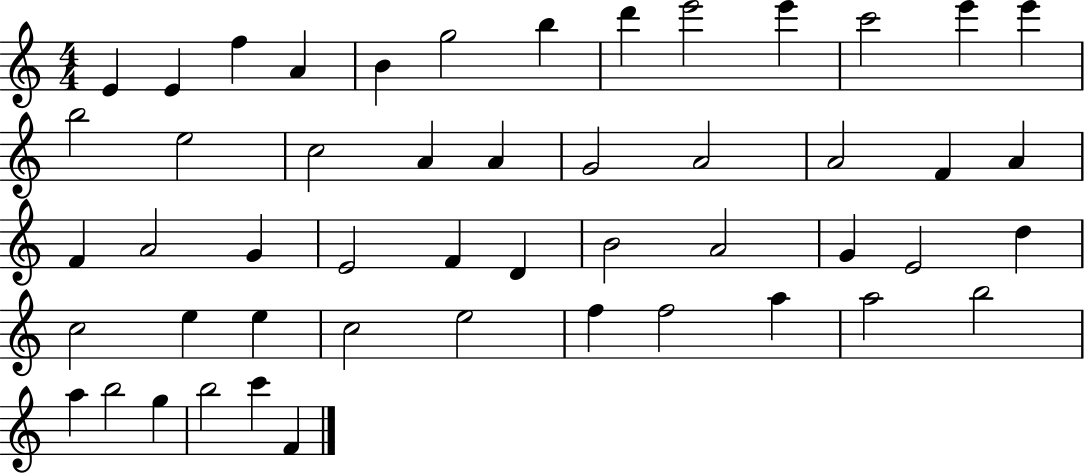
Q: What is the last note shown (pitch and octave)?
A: F4